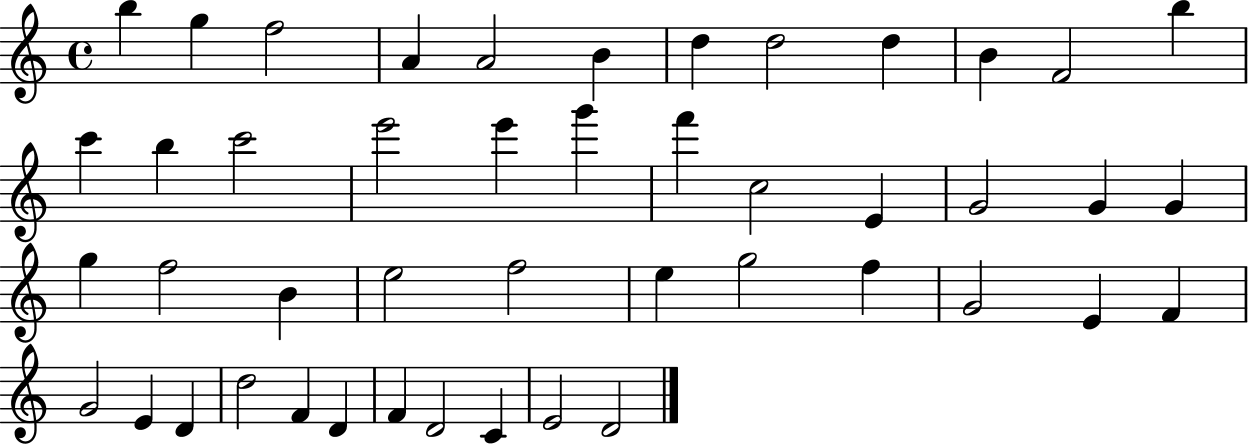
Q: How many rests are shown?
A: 0